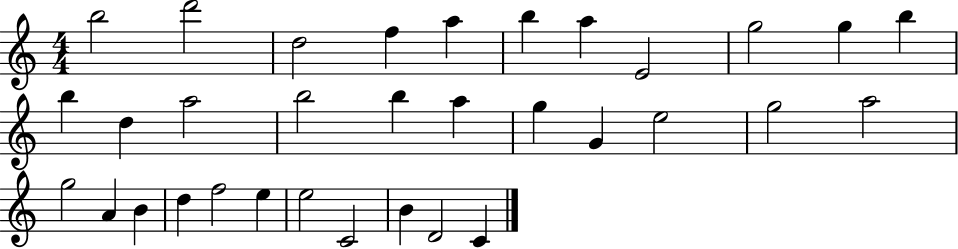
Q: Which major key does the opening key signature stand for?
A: C major